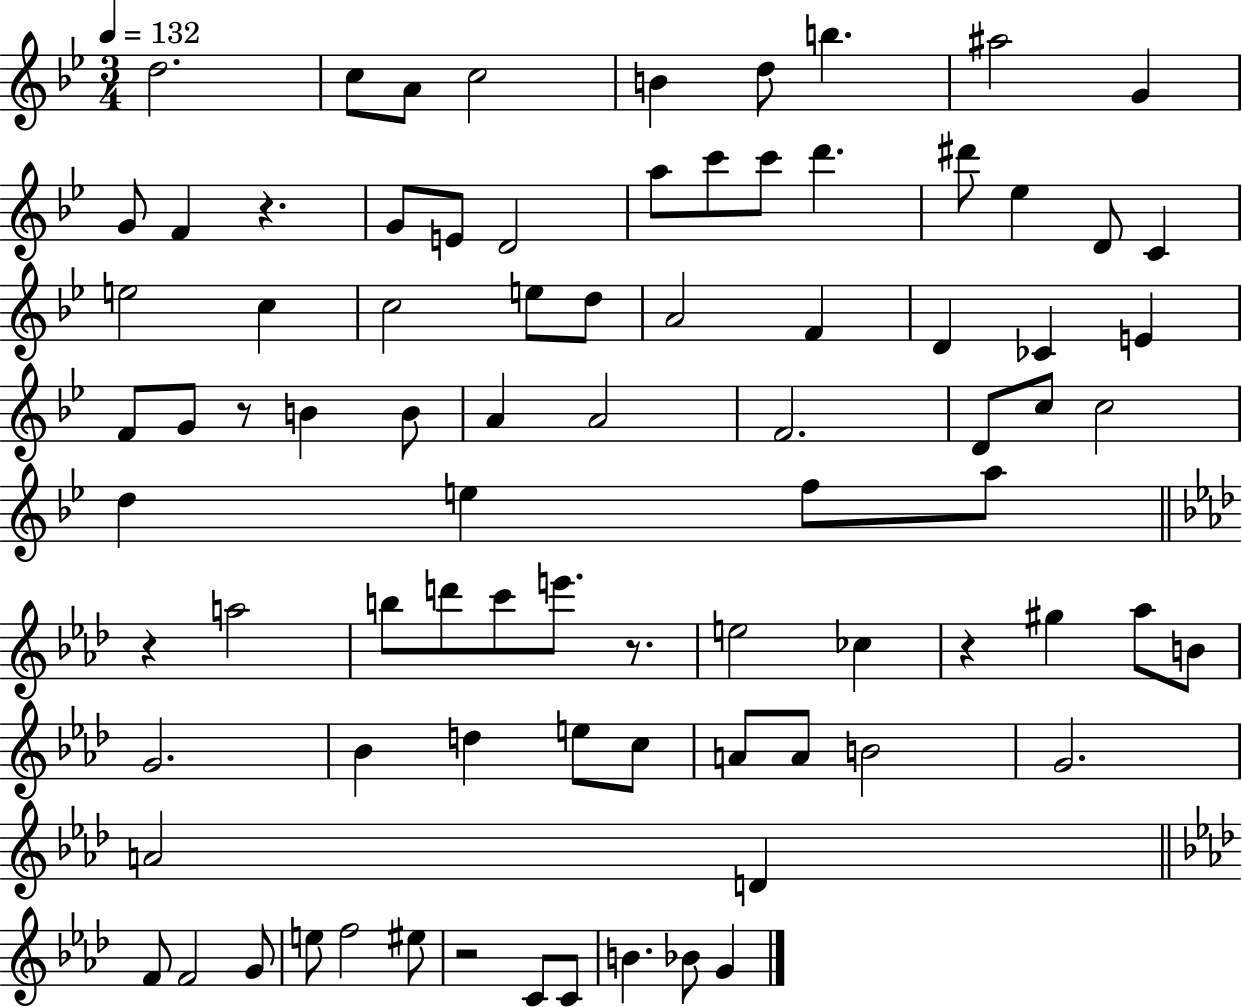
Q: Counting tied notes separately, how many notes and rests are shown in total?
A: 84